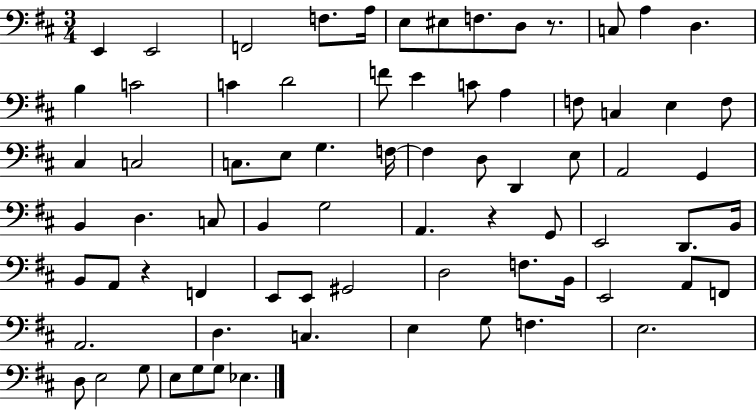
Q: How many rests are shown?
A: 3